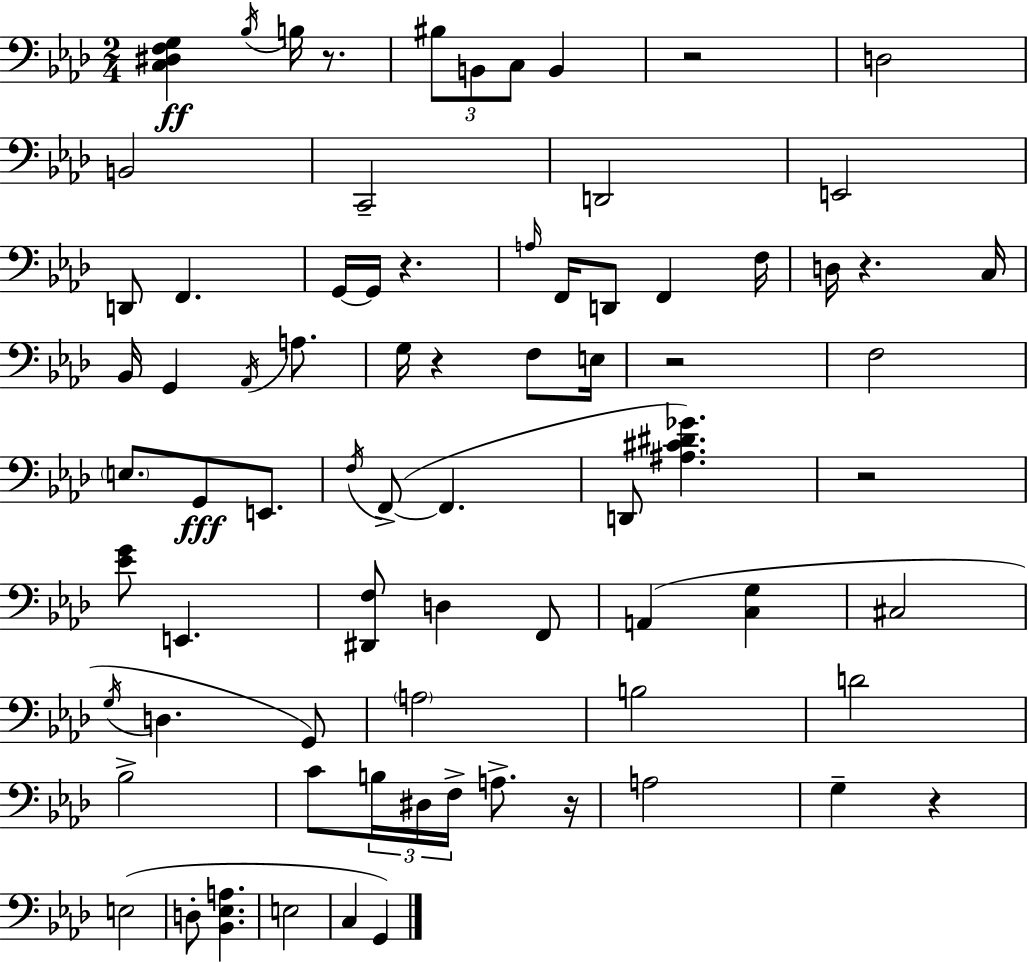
[C3,D#3,F3,G3]/q {Bb3/s} B3/s R/e. 3(B#3/e B2/e C3/e) B2/q R/h D3/h B2/h C2/h D2/h E2/h D2/e F2/q. G2/s G2/s R/q. {A3/s} F2/s D2/e F2/q F3/s D3/s R/q. C3/s Bb2/s G2/q {Ab2/s} A3/e. G3/s R/q F3/e E3/s R/h F3/h E3/e. G2/e E2/e. {F3/s} F2/e F2/q. D2/e [A#3,C#4,D#4,Gb4]/q. R/h [Eb4,G4]/e E2/q. [D#2,F3]/e D3/q F2/e A2/q [C3,G3]/q C#3/h {G3/s} D3/q. G2/e A3/h B3/h D4/h Bb3/h C4/e 3(B3/s D#3/s F3/s) A3/e. R/s A3/h G3/q R/q E3/h D3/e [Bb2,Eb3,A3]/q. E3/h C3/q G2/q